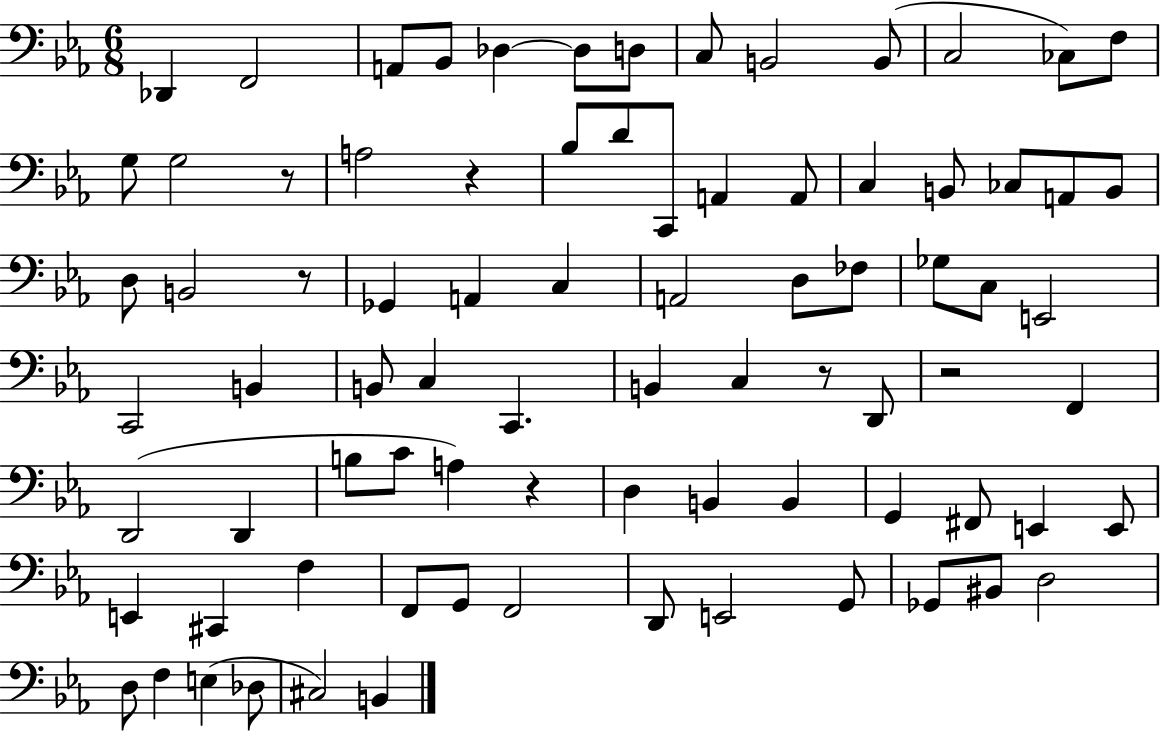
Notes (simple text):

Db2/q F2/h A2/e Bb2/e Db3/q Db3/e D3/e C3/e B2/h B2/e C3/h Cb3/e F3/e G3/e G3/h R/e A3/h R/q Bb3/e D4/e C2/e A2/q A2/e C3/q B2/e Cb3/e A2/e B2/e D3/e B2/h R/e Gb2/q A2/q C3/q A2/h D3/e Fb3/e Gb3/e C3/e E2/h C2/h B2/q B2/e C3/q C2/q. B2/q C3/q R/e D2/e R/h F2/q D2/h D2/q B3/e C4/e A3/q R/q D3/q B2/q B2/q G2/q F#2/e E2/q E2/e E2/q C#2/q F3/q F2/e G2/e F2/h D2/e E2/h G2/e Gb2/e B#2/e D3/h D3/e F3/q E3/q Db3/e C#3/h B2/q